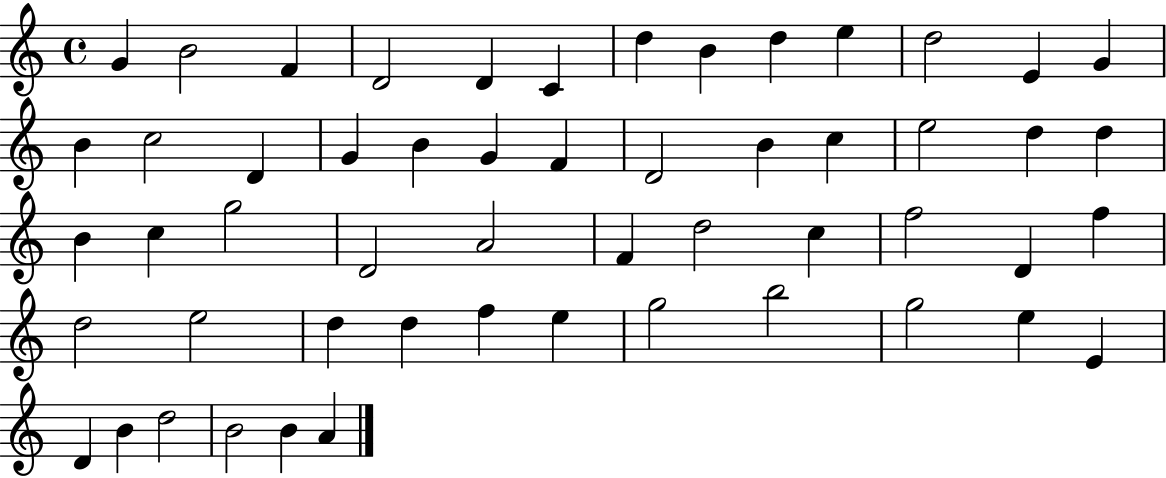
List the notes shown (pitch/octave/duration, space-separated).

G4/q B4/h F4/q D4/h D4/q C4/q D5/q B4/q D5/q E5/q D5/h E4/q G4/q B4/q C5/h D4/q G4/q B4/q G4/q F4/q D4/h B4/q C5/q E5/h D5/q D5/q B4/q C5/q G5/h D4/h A4/h F4/q D5/h C5/q F5/h D4/q F5/q D5/h E5/h D5/q D5/q F5/q E5/q G5/h B5/h G5/h E5/q E4/q D4/q B4/q D5/h B4/h B4/q A4/q